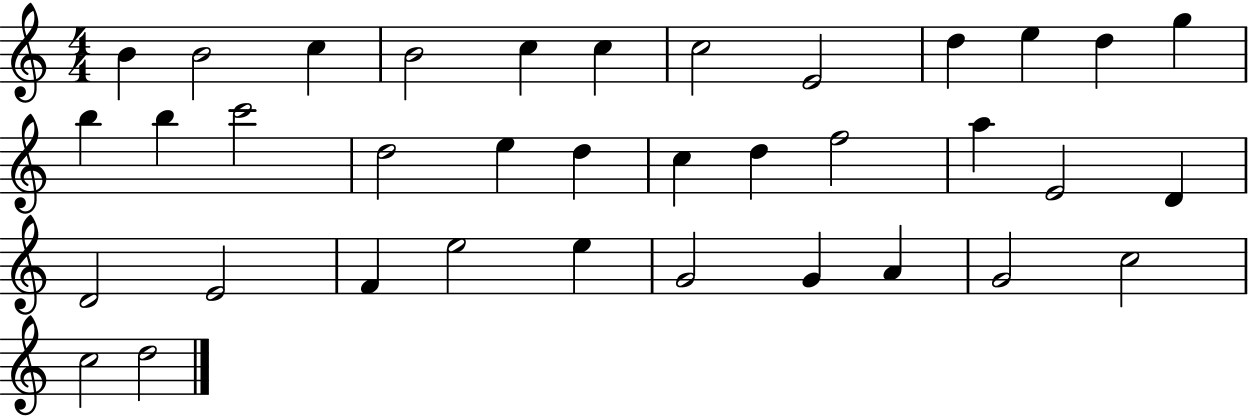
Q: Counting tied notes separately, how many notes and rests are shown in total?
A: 36